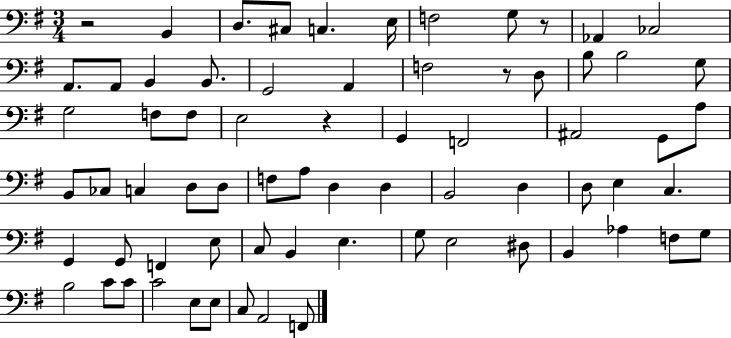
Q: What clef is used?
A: bass